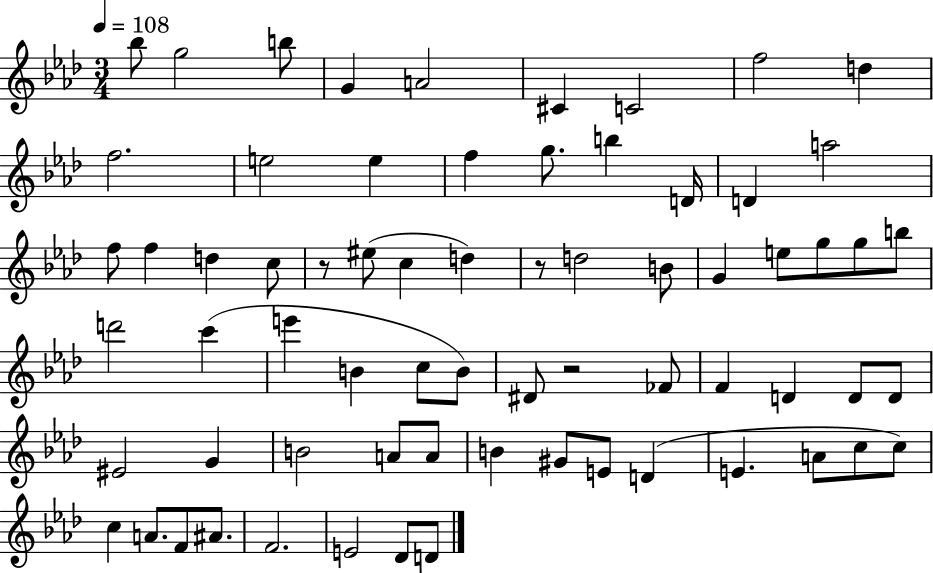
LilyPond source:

{
  \clef treble
  \numericTimeSignature
  \time 3/4
  \key aes \major
  \tempo 4 = 108
  bes''8 g''2 b''8 | g'4 a'2 | cis'4 c'2 | f''2 d''4 | \break f''2. | e''2 e''4 | f''4 g''8. b''4 d'16 | d'4 a''2 | \break f''8 f''4 d''4 c''8 | r8 eis''8( c''4 d''4) | r8 d''2 b'8 | g'4 e''8 g''8 g''8 b''8 | \break d'''2 c'''4( | e'''4 b'4 c''8 b'8) | dis'8 r2 fes'8 | f'4 d'4 d'8 d'8 | \break eis'2 g'4 | b'2 a'8 a'8 | b'4 gis'8 e'8 d'4( | e'4. a'8 c''8 c''8) | \break c''4 a'8. f'8 ais'8. | f'2. | e'2 des'8 d'8 | \bar "|."
}